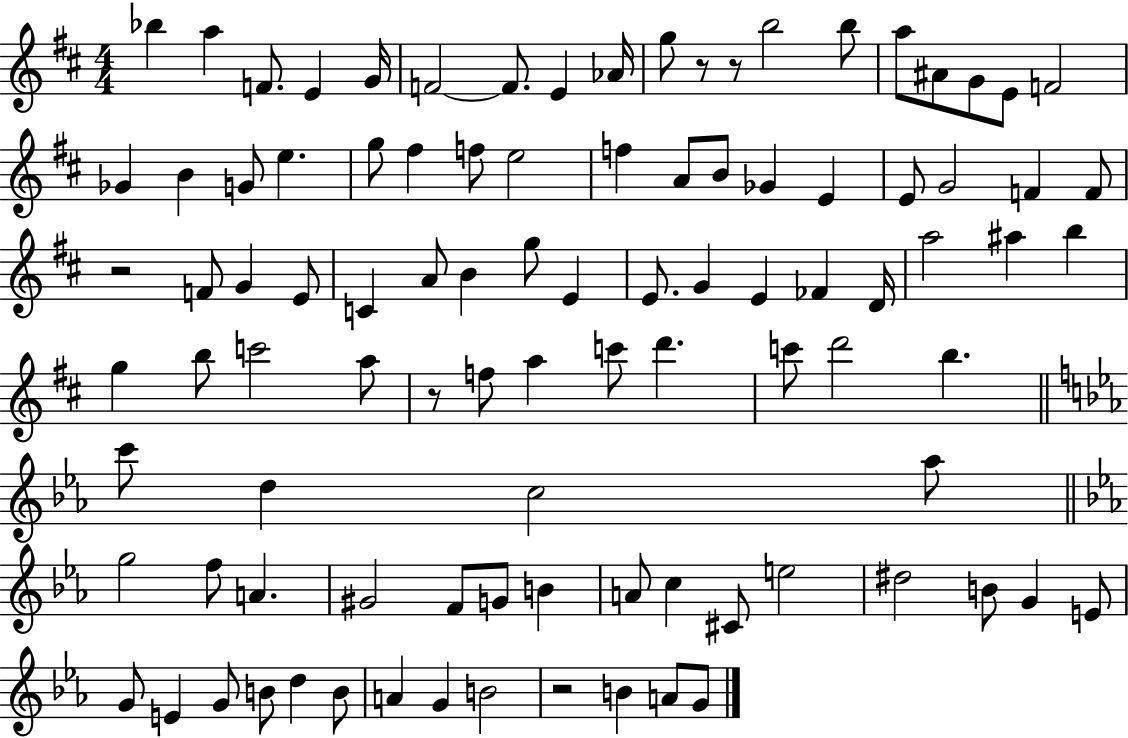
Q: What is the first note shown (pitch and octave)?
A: Bb5